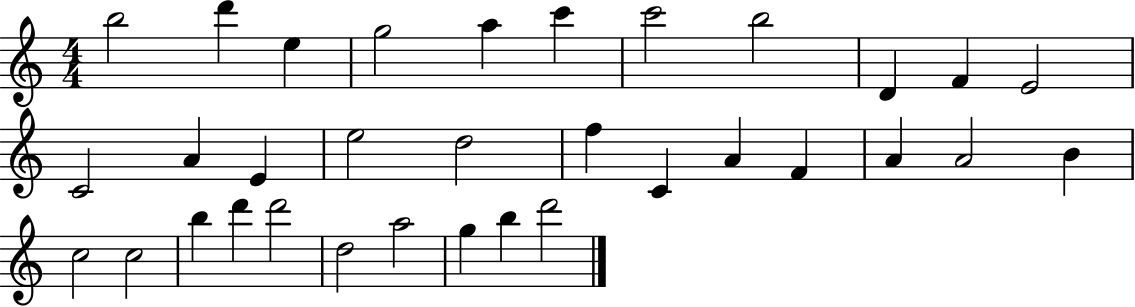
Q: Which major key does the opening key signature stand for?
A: C major